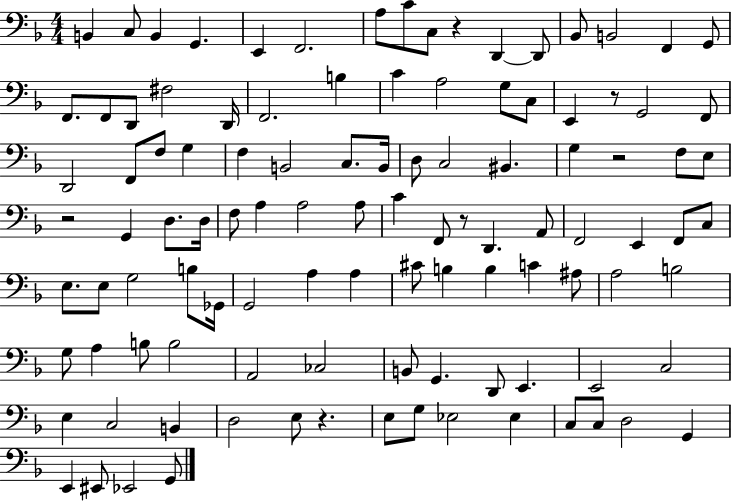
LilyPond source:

{
  \clef bass
  \numericTimeSignature
  \time 4/4
  \key f \major
  b,4 c8 b,4 g,4. | e,4 f,2. | a8 c'8 c8 r4 d,4~ d,8 | bes,8 b,2 f,4 g,8 | \break f,8. f,8 d,8 fis2 d,16 | f,2. b4 | c'4 a2 g8 c8 | e,4 r8 g,2 f,8 | \break d,2 f,8 f8 g4 | f4 b,2 c8. b,16 | d8 c2 bis,4. | g4 r2 f8 e8 | \break r2 g,4 d8. d16 | f8 a4 a2 a8 | c'4 f,8 r8 d,4. a,8 | f,2 e,4 f,8 c8 | \break e8. e8 g2 b8 ges,16 | g,2 a4 a4 | cis'8 b4 b4 c'4 ais8 | a2 b2 | \break g8 a4 b8 b2 | a,2 ces2 | b,8 g,4. d,8 e,4. | e,2 c2 | \break e4 c2 b,4 | d2 e8 r4. | e8 g8 ees2 ees4 | c8 c8 d2 g,4 | \break e,4 eis,8 ees,2 g,8 | \bar "|."
}